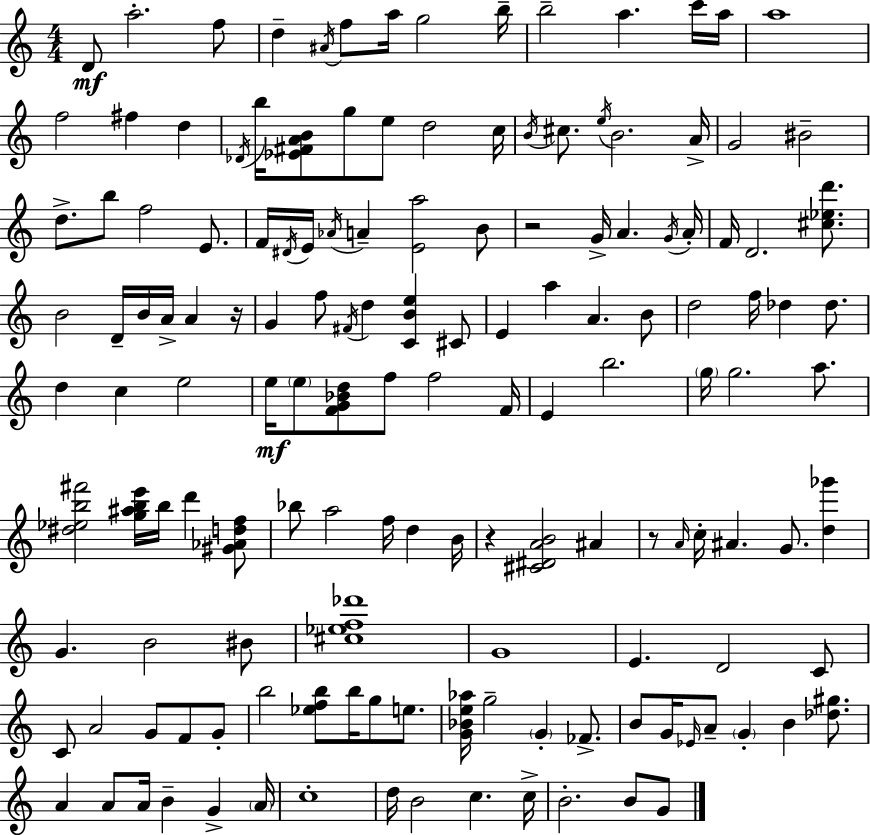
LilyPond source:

{
  \clef treble
  \numericTimeSignature
  \time 4/4
  \key c \major
  d'8\mf a''2.-. f''8 | d''4-- \acciaccatura { ais'16 } f''8 a''16 g''2 b''16-- | b''2-- a''4. c'''16 a''16 | a''1 | \break f''2 fis''4 d''4 | \acciaccatura { des'16 } b''16 <ees' fis' a' b'>8 g''8 e''8 d''2 c''16 | \acciaccatura { b'16 } cis''8. \acciaccatura { e''16 } b'2. a'16-> | g'2 bis'2-- | \break d''8.-> b''8 f''2 e'8. | f'16 \acciaccatura { dis'16 } e'16 \acciaccatura { aes'16 } a'4-- <e' a''>2 b'8 | r2 g'16-> a'4. \acciaccatura { g'16 } a'16-. | f'16 d'2. <cis'' ees'' d'''>8. | \break b'2 d'16-- b'16 a'16-> a'4 r16 | g'4 f''8 \acciaccatura { fis'16 } d''4 <c' b' e''>4 cis'8 | e'4 a''4 a'4. b'8 | d''2 f''16 des''4 des''8. | \break d''4 c''4 e''2 | e''16\mf \parenthesize e''8 <f' g' bes' d''>8 f''8 f''2 f'16 | e'4 b''2. | \parenthesize g''16 g''2. a''8. | \break <dis'' ees'' b'' fis'''>2 <g'' ais'' b'' e'''>16 b''16 d'''4 <gis' aes' d'' f''>8 | bes''8 a''2 f''16 d''4 b'16 | r4 <cis' dis' a' b'>2 ais'4 | r8 \grace { a'16 } c''16-. ais'4. g'8. <d'' ges'''>4 | \break g'4. b'2 bis'8 | <cis'' ees'' f'' des'''>1 | g'1 | e'4. d'2 c'8 | \break c'8 a'2 g'8 f'8 g'8-. | b''2 <ees'' f'' b''>8 b''16 g''8 e''8. | <g' bes' e'' aes''>16 g''2-- \parenthesize g'4-. fes'8.-> | b'8 g'16 \grace { ees'16 } a'8-- \parenthesize g'4-. b'4 <des'' gis''>8. | \break a'4 a'8 a'16 b'4-- g'4-> \parenthesize a'16 | c''1-. | d''16 b'2 c''4. c''16-> | b'2.-. b'8 g'8 | \break \bar "|."
}